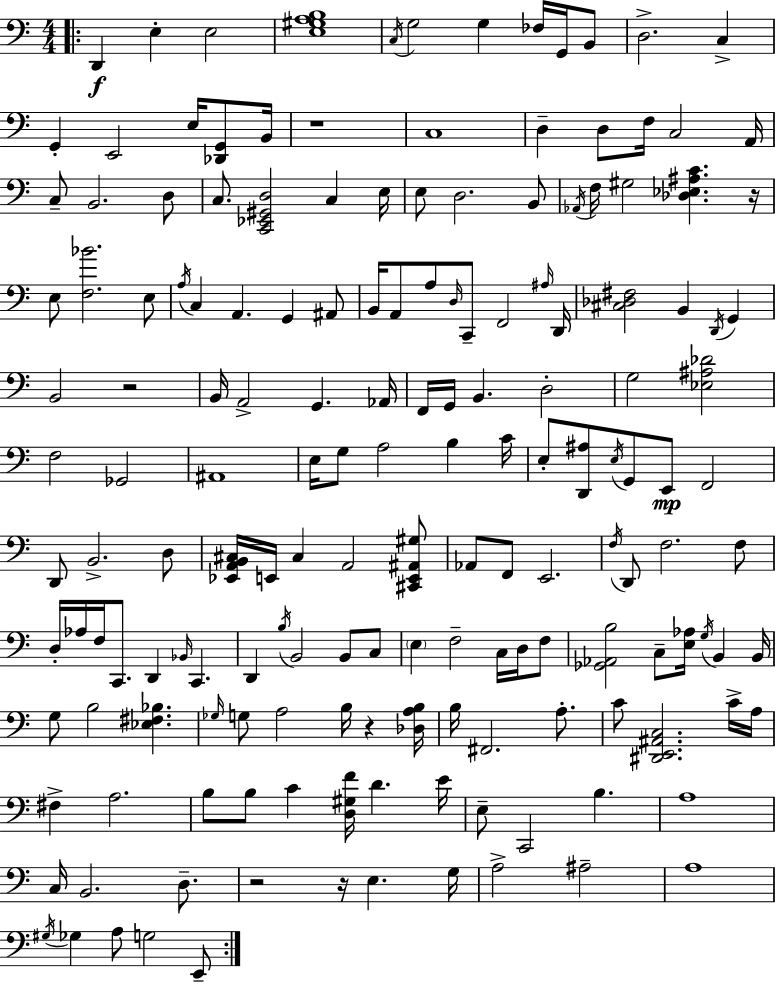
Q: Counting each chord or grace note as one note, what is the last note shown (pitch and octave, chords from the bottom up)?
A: E2